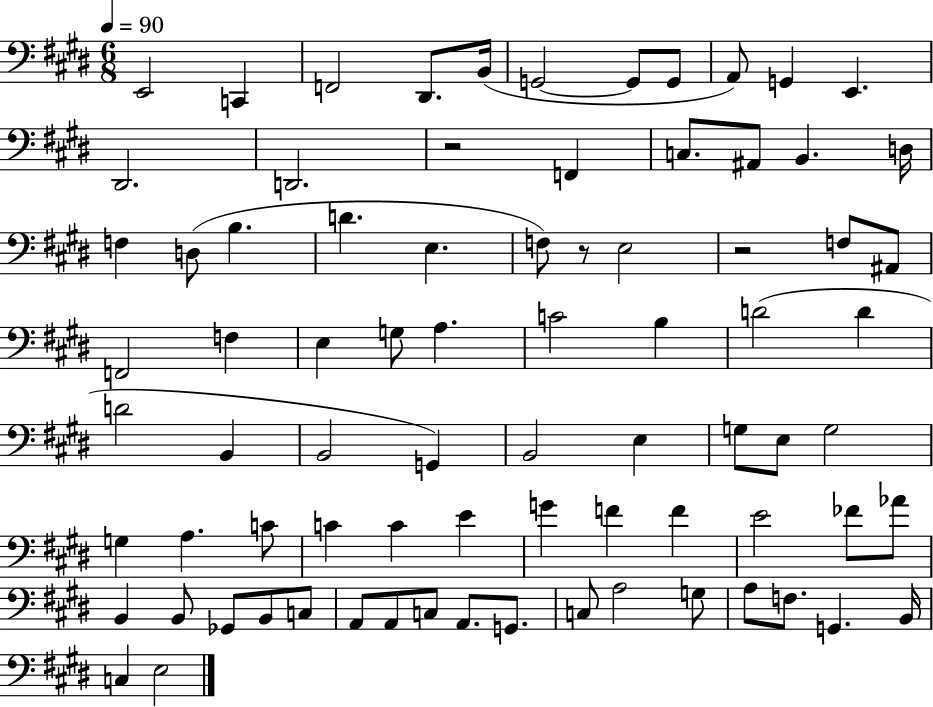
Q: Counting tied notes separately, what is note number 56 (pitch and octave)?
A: Fb4